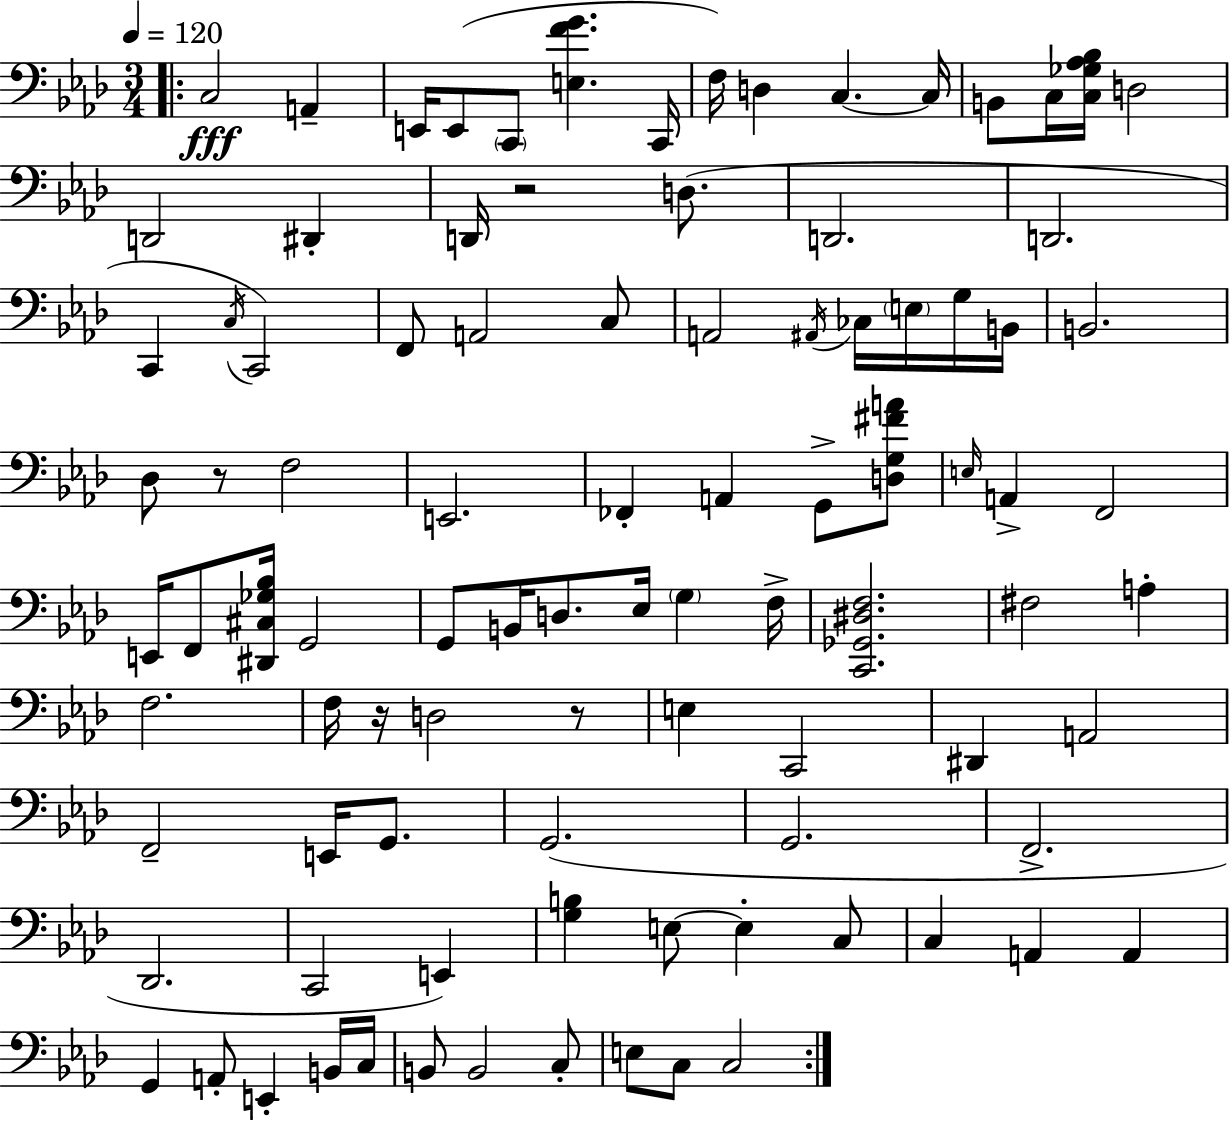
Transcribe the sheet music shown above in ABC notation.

X:1
T:
M:3/4
L:1/8
Q:1/4=120
K:Ab clef=bass
|: !fff!C,4 !tenuto!=A,,2 | =E,,/2 (=E,, C,, [=E,FG]3 C,,/2 | F,/2) =D,2 C,3- C,/2 | =B,, C,/2 [C,_G,A,_B,]/2 =D,4 |
=D,,4 .^D,,2 | =D,,/2 z4 (=D,3/2 | =D,,6 | =D,,6 |
C,,2 {/C,/2} C,,4) | F,, =A,,4 C, | =A,,4 {/^A,,/2} _C,/2 =E,/2 G,/2 =B,,/2 | =B,,6 |
D, z F,4 | =E,,6 | ._F,,2 =A,,2 !accent!G,, [=D,G,^F=A] | {=E,/2} !accent!=A,,2 F,,4 |
=E,,/2 F,, [^D,,^C,_G,B,]/2 =G,,4 | G,, =B,,/2 =D,3/2 E,/2 G,2 !accent!F,/2 | [C,,_G,,^D,F,]6 | ^F,4 .=A,2 |
F,6 | F,/2 z/2 =D,4 z | =E,2 C,,4 | ^D,,2 =A,,4 |
!tenuto!F,,4 =E,,/2 G,,3/2 | (G,,6 | G,,6 | !accent!F,,6 |
D,,6 | C,,4 =E,,2) | [G,=B,]2 =E,- .=E,2 C, | C,2 =A,,2 =A,,2 |
G,,2 .=A,, .=E,,2 =B,,/2 C,/2 | =B,, =B,,4 .C, | =E, C, C,4 :|